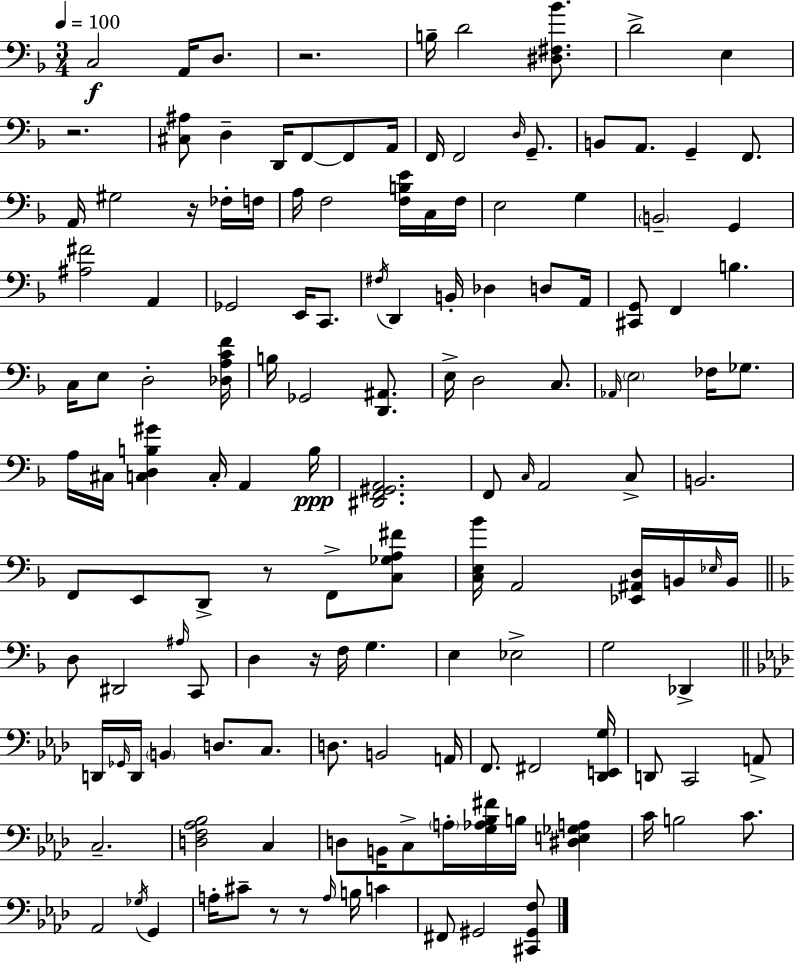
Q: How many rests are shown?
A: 7